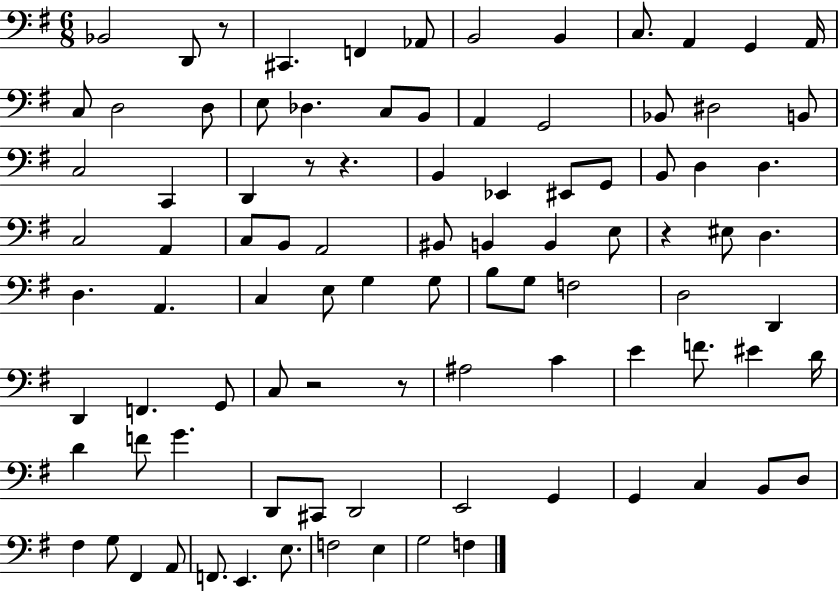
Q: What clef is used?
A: bass